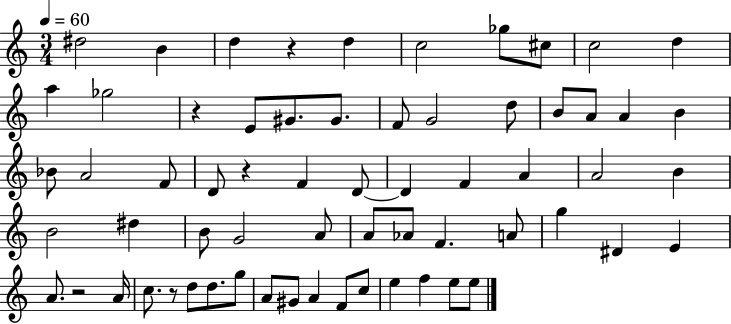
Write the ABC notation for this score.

X:1
T:
M:3/4
L:1/8
Q:1/4=60
K:C
^d4 B2 | d2 z2 d2 | c4 _g ^c | c4 d2 |
a2 _g4 | z2 E ^G3/2 ^G3/2 | F G4 d | B A A2 B2 |
_B A4 F | D z2 F2 D- | D2 F2 A2 | A4 B2 |
B4 ^d2 | B G4 A | A _A F3 =A | g2 ^D2 E2 |
A3/2 z4 A/2 | c3/2 z d d3/2 g | A ^G A2 F c | e2 f2 e e |]